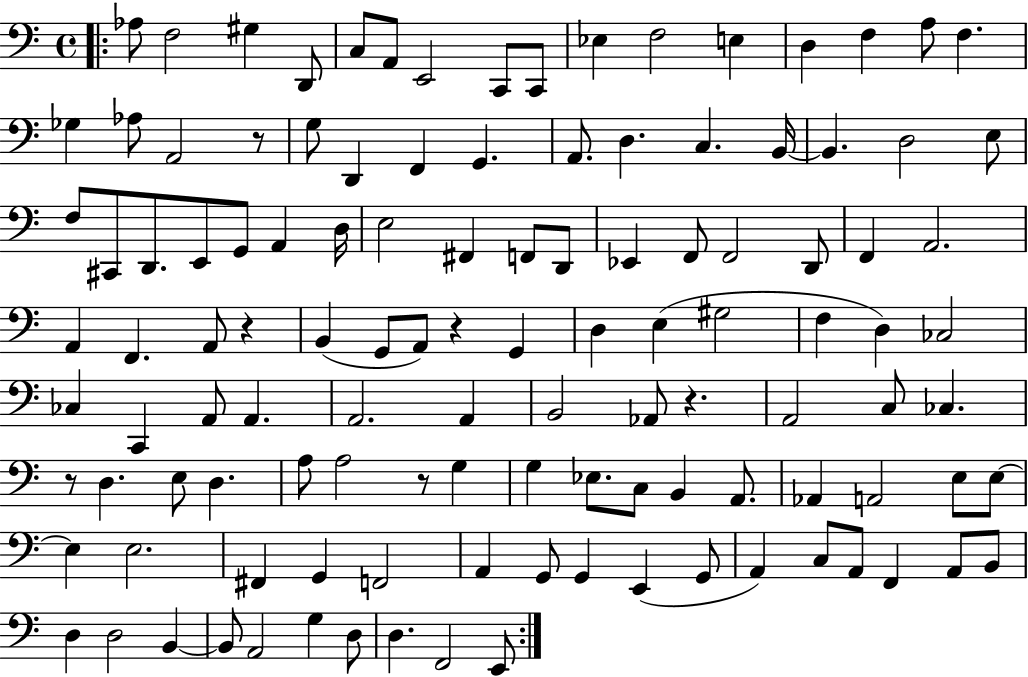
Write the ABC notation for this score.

X:1
T:
M:C
L:1/8
K:C clef=bass
|: _A, F,4 ^G,2 D,, | C, A,, E,,4 C,, C,, | _E,2 F,4 =E,2 | D,2 F,2 A, F,3 |
_G,2 _A, =A,,4 z | G, D,,2 F,,2 G,,3 | A,,3/2 D,3 C,3 B,,/2- | B,,3 D,4 E, |
F, ^C,, D,,3/2 E,, G,, A,,2 D,/2 | E,4 ^F,,2 =F,, D,, | _E,,2 F,, F,,4 D,, | F,,2 A,,6 |
A,,2 F,,3 A,, z2 | (B,,2 G,, A,,) z2 G,,2 | D,2 (E,2 ^G,4 | F,2 D,2) _C,4 |
_C,2 =C,,2 A,, A,,3 | A,,6 A,,2 | B,,4 _A,, z3 | A,,4 C, _C,3 |
z D,3 E, D,3 | A, A,4 z G,2 | G,2 _E,3/2 C, B,,2 A,,3/2 | _A,,2 =A,,4 E, E,- |
E,2 E,6 | ^F,,2 G,,2 =F,,4 | A,,2 G,, G,,2 (E,,2 G,, | A,,2) C, A,, F,,2 A,, B,, |
D,2 D,4 B,,2- | B,, A,,4 G,2 D, | D,3 F,,4 E,, :|